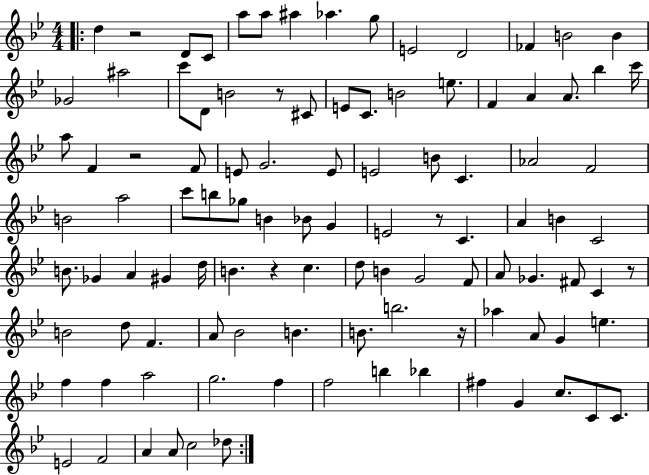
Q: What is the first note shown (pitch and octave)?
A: D5